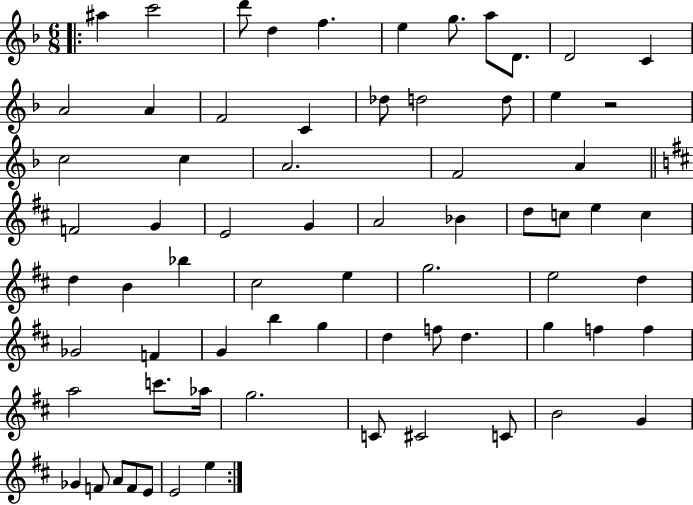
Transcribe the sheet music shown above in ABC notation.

X:1
T:
M:6/8
L:1/8
K:F
|: ^a2 c'4 | d' d2 f3 | e2 g3/2 a D3/2 | D4 C2 |
A4 A2 | F4 C2 | _d =d4 =d | e2 z4 |
c4 c2 | A6 | F4 A2 ||
K:D
=F4 G2 | E4 G2 | A4 _B2 | d =c e2 =c2 |
d2 B2 _b2 | c4 e2 | g6 | e4 d2 |
_G4 =F2 | G2 b2 g2 | d2 =f d3 | g2 =f2 =f2 |
a4 =c'3/2 _a/2 | g6 | =C ^C4 =C | B4 G2 |
_G2 =F A =F E | E4 e2 :|